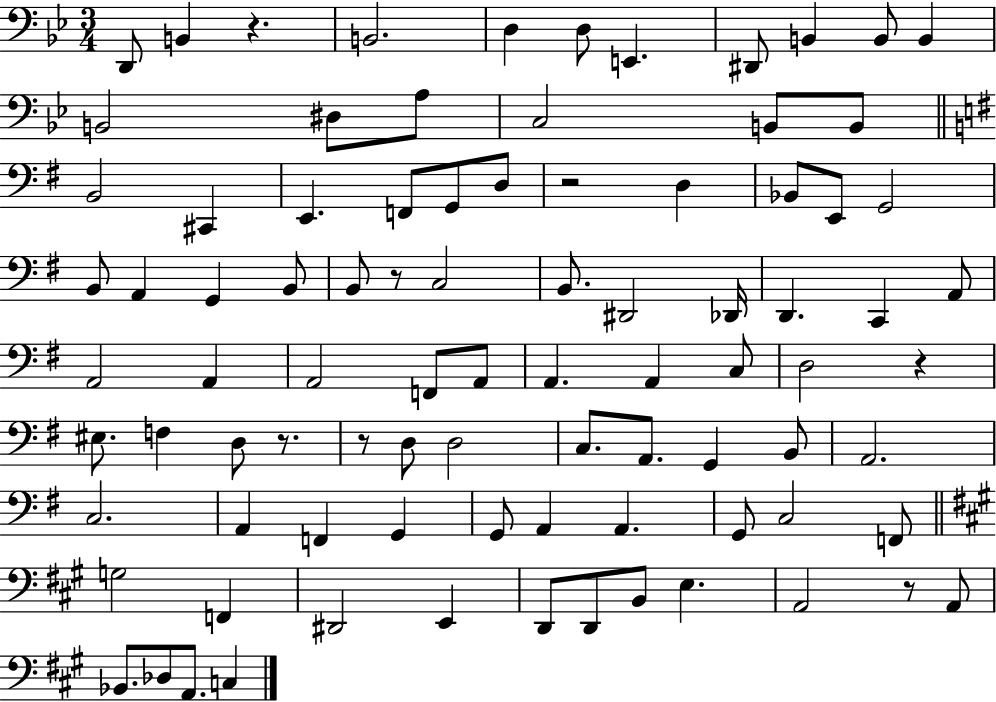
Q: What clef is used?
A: bass